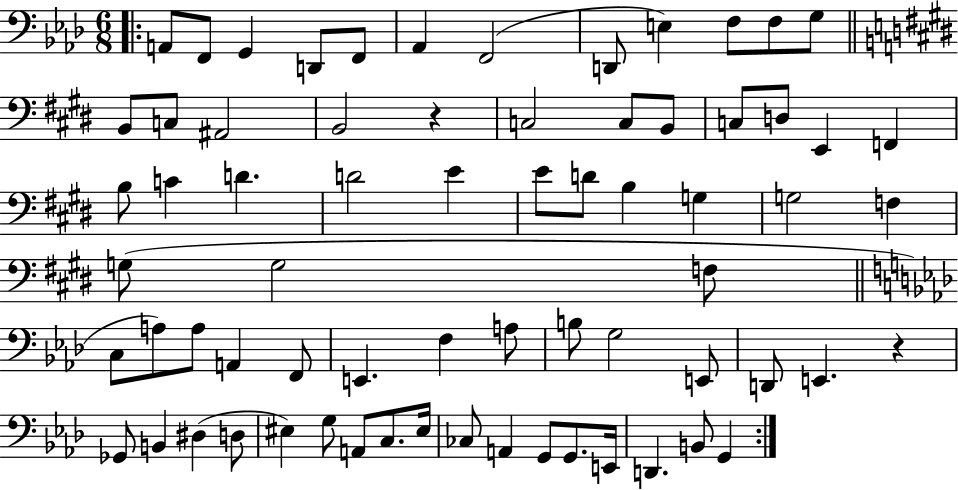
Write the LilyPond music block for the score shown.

{
  \clef bass
  \numericTimeSignature
  \time 6/8
  \key aes \major
  \repeat volta 2 { \bar ".|:" a,8 f,8 g,4 d,8 f,8 | aes,4 f,2( | d,8 e4) f8 f8 g8 | \bar "||" \break \key e \major b,8 c8 ais,2 | b,2 r4 | c2 c8 b,8 | c8 d8 e,4 f,4 | \break b8 c'4 d'4. | d'2 e'4 | e'8 d'8 b4 g4 | g2 f4 | \break g8( g2 f8 | \bar "||" \break \key aes \major c8 a8) a8 a,4 f,8 | e,4. f4 a8 | b8 g2 e,8 | d,8 e,4. r4 | \break ges,8 b,4 dis4( d8 | eis4) g8 a,8 c8. eis16 | ces8 a,4 g,8 g,8. e,16 | d,4. b,8 g,4 | \break }
}